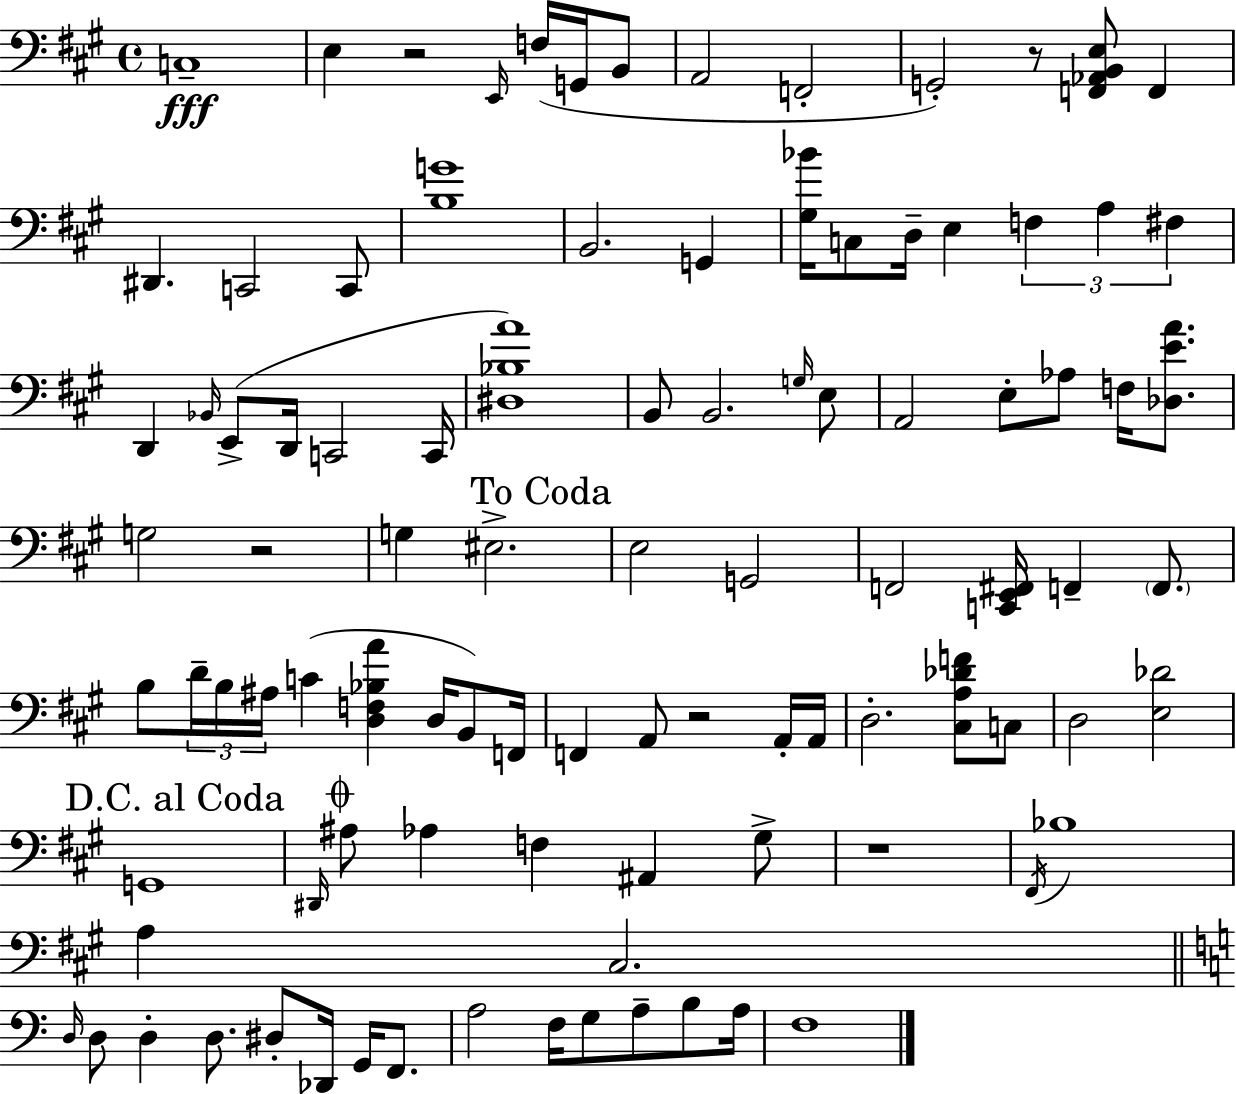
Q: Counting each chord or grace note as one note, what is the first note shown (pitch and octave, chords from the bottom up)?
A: C3